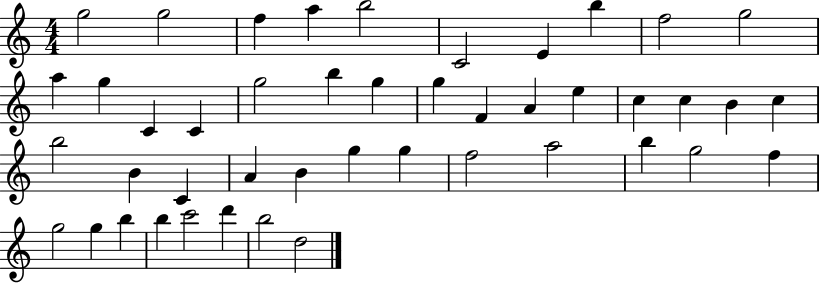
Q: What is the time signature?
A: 4/4